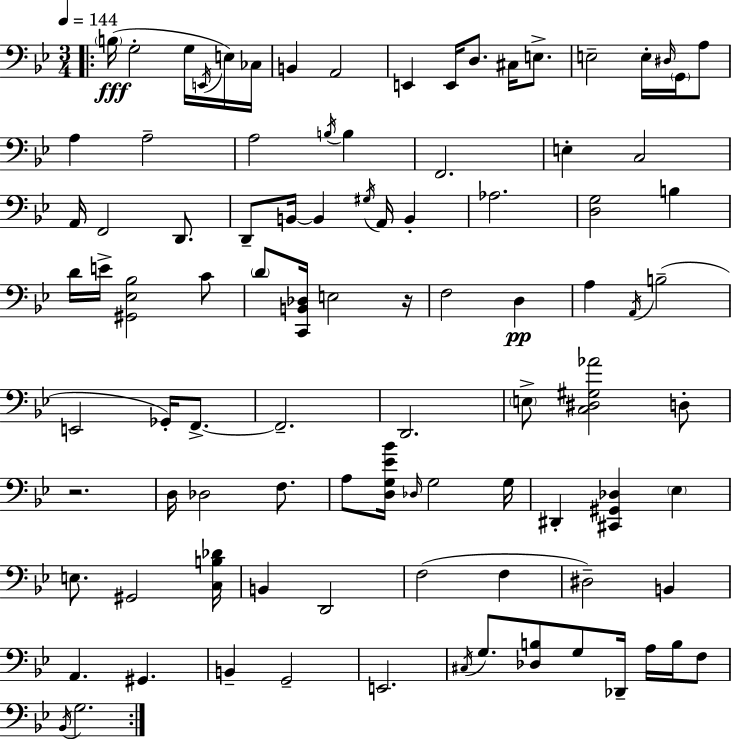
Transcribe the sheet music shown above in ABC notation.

X:1
T:
M:3/4
L:1/8
Q:1/4=144
K:Bb clef=bass
|: (!fff!=B,/2 .G,4 G,/2 {/=E,,/2} =E,/2) _C,/2 | =B,,2 A,,4 | =E,,2 =E,,/2 D,3/2 ^C,/2 !accent!=E,3/2 | !tenuto!=E,4 .=E,/2 {^D,/2} G,,/2 A, |
A,2 !tenuto!A,4 | A,4 {/=B,/2} =B,2 | F,,6 | .=E,2 C,4 |
A,,/2 F,,4 D,,3/2 | !tenuto!D,, =B,,/2- =B,,2 {/^G,/2} A,,/2 .=B,,2 | _A,6 | [D,G,]4 =B,2 |
D/2 !accent!=E/2 [^G,,_E,B,]4 C | D [C,,=B,,_D,]/2 =E,4 z/2 | F,4 !pp!D,2 | A,2 {/A,,/2} (!tenuto!=B,4 |
=E,,4 ._G,,/2) !accent!F,,3/2- | !tenuto!F,,6 | D,,6 | !accent!=E, [C,^D,^G,_A]4 .=D, |
z6 | D,/2 _D,4 F,3/2 | A, [D,G,EB]/2 {_D,/2} G,4 G,/2 | .^D,,2 [^C,,^G,,_D,]2 E,2 |
=E,3/2 ^G,,4 [C,=B,_D]/2 | =B,,2 D,,4 | (F,4 F,2 | !tenuto!^D,4) =B,,2 |
A,,3 ^G,,3 | !tenuto!=B,,2 !tenuto!G,,4 | =E,,6 | {/^C,/2} G,3/2 [_D,=B,] G, !tenuto!_D,,/2 A,/2 =B,/2 F, |
{/B,,/2} G,6 :|